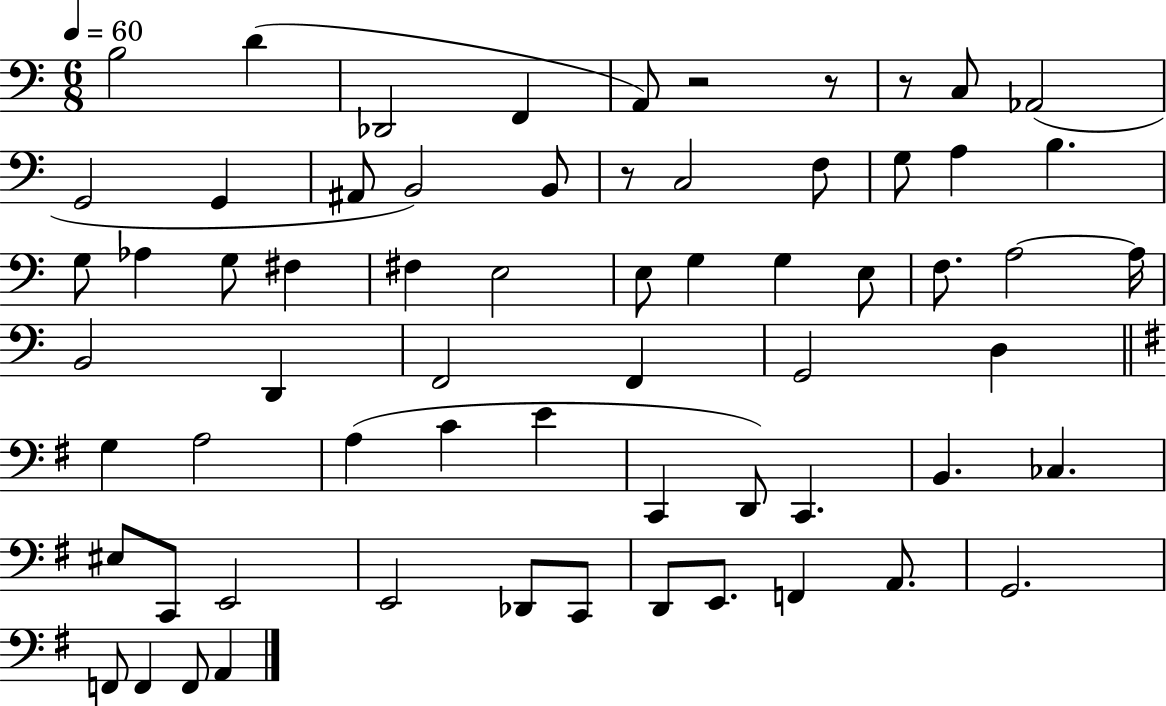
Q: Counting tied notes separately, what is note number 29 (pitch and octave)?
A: A3